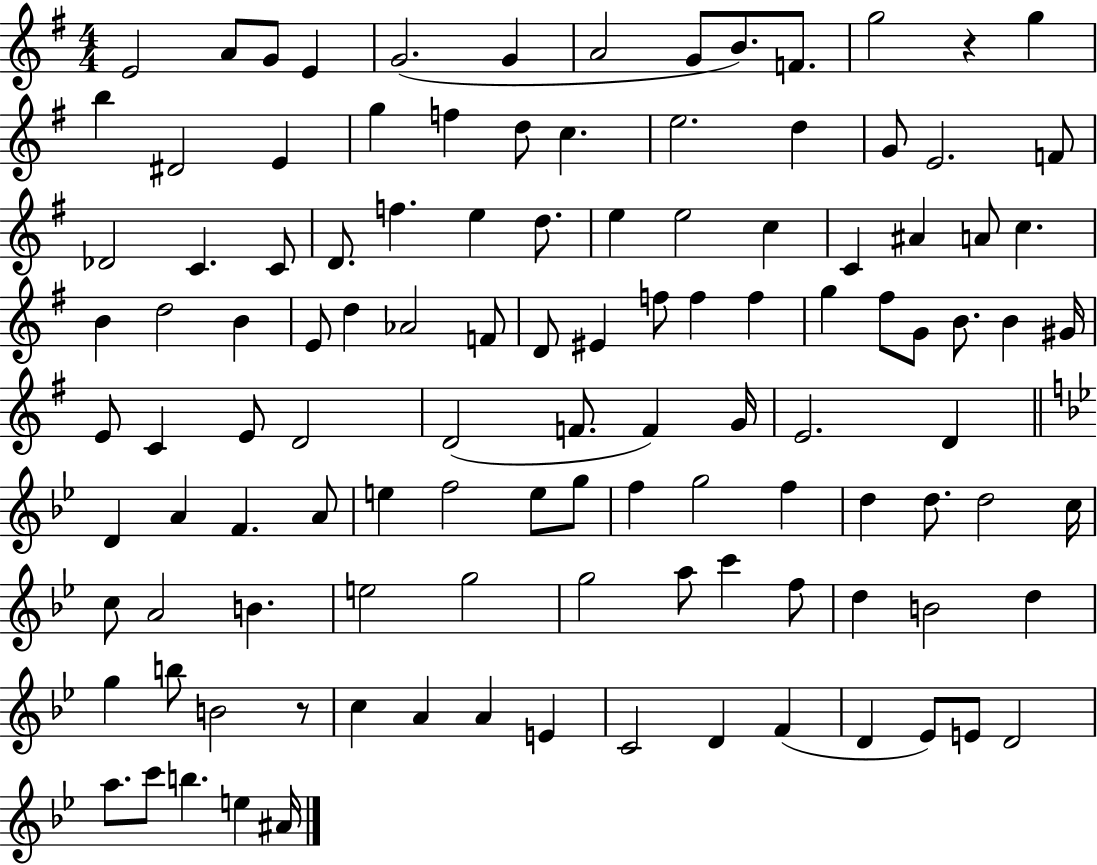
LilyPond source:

{
  \clef treble
  \numericTimeSignature
  \time 4/4
  \key g \major
  e'2 a'8 g'8 e'4 | g'2.( g'4 | a'2 g'8 b'8.) f'8. | g''2 r4 g''4 | \break b''4 dis'2 e'4 | g''4 f''4 d''8 c''4. | e''2. d''4 | g'8 e'2. f'8 | \break des'2 c'4. c'8 | d'8. f''4. e''4 d''8. | e''4 e''2 c''4 | c'4 ais'4 a'8 c''4. | \break b'4 d''2 b'4 | e'8 d''4 aes'2 f'8 | d'8 eis'4 f''8 f''4 f''4 | g''4 fis''8 g'8 b'8. b'4 gis'16 | \break e'8 c'4 e'8 d'2 | d'2( f'8. f'4) g'16 | e'2. d'4 | \bar "||" \break \key bes \major d'4 a'4 f'4. a'8 | e''4 f''2 e''8 g''8 | f''4 g''2 f''4 | d''4 d''8. d''2 c''16 | \break c''8 a'2 b'4. | e''2 g''2 | g''2 a''8 c'''4 f''8 | d''4 b'2 d''4 | \break g''4 b''8 b'2 r8 | c''4 a'4 a'4 e'4 | c'2 d'4 f'4( | d'4 ees'8) e'8 d'2 | \break a''8. c'''8 b''4. e''4 ais'16 | \bar "|."
}